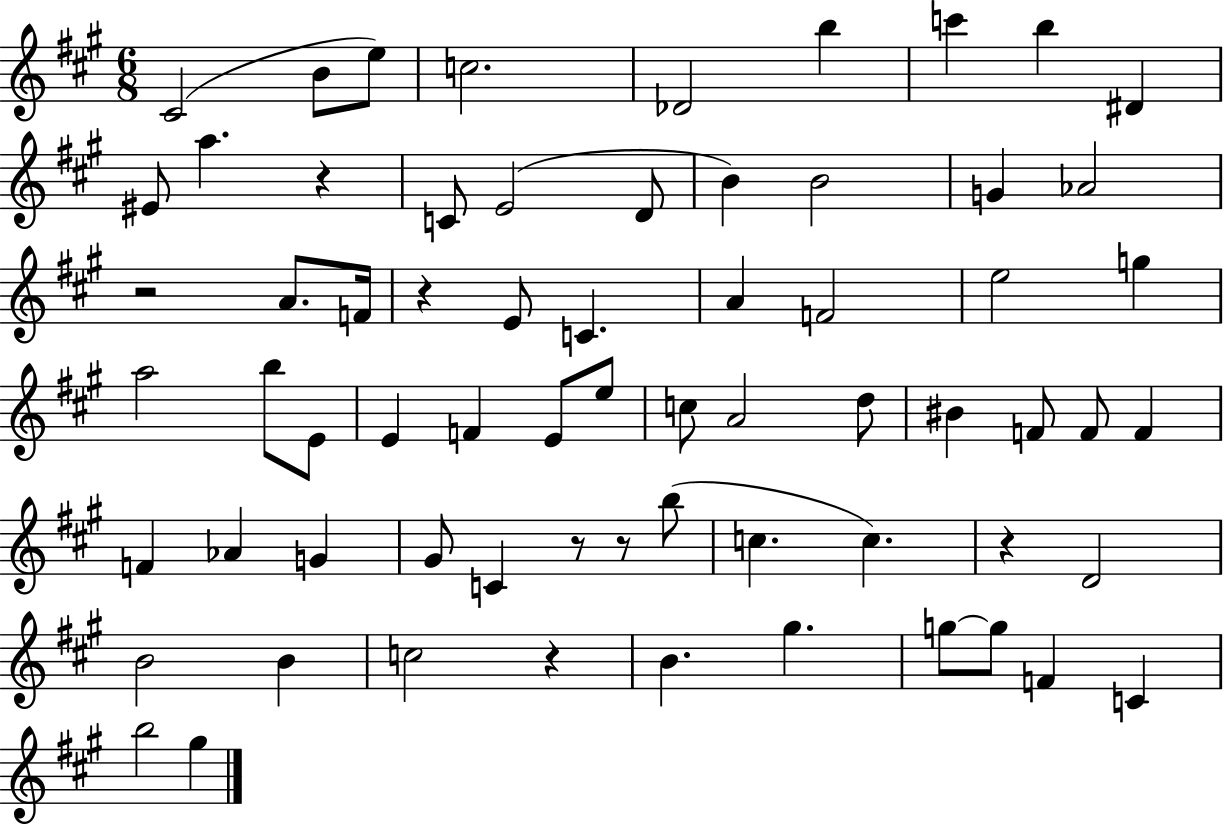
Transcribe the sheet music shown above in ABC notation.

X:1
T:
M:6/8
L:1/8
K:A
(C4 B e) | =c6 | _D4 b2 | =c'2 b2 ^D2 |
^E a3 z2 | =C (E4 D | B2) B4 | =G2 _A4 |
z4 A3/2 =F/2 | z2 E =C3 | A2 =F4 | e4 =g2 |
a4 b E | E2 =F2 E e | =c A4 d | ^B2 =F =F =F2 |
=F2 _A2 =G2 | G =C2 z z (b | =c3 =c3) | z2 D4 |
B4 B2 | =c4 z2 | B3 g3 | =g- =g =F2 =C2 |
b4 g2 |]